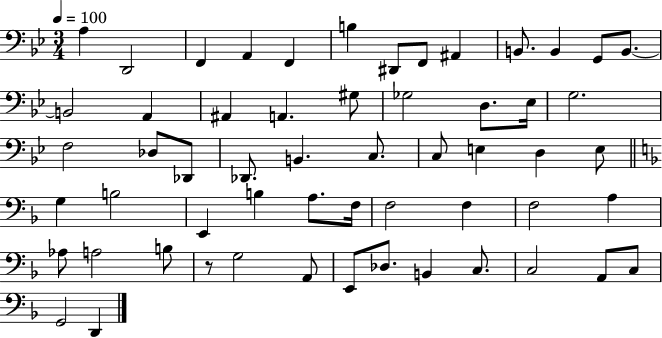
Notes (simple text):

A3/q D2/h F2/q A2/q F2/q B3/q D#2/e F2/e A#2/q B2/e. B2/q G2/e B2/e. B2/h A2/q A#2/q A2/q. G#3/e Gb3/h D3/e. Eb3/s G3/h. F3/h Db3/e Db2/e Db2/e. B2/q. C3/e. C3/e E3/q D3/q E3/e G3/q B3/h E2/q B3/q A3/e. F3/s F3/h F3/q F3/h A3/q Ab3/e A3/h B3/e R/e G3/h A2/e E2/e Db3/e. B2/q C3/e. C3/h A2/e C3/e G2/h D2/q